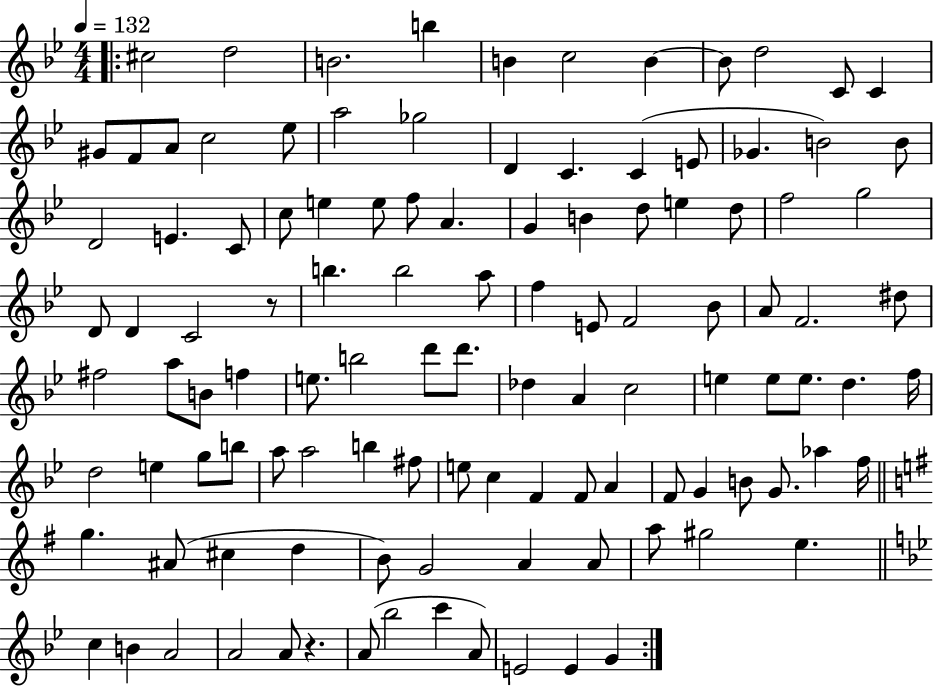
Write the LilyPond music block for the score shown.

{
  \clef treble
  \numericTimeSignature
  \time 4/4
  \key bes \major
  \tempo 4 = 132
  \repeat volta 2 { \bar ".|:" cis''2 d''2 | b'2. b''4 | b'4 c''2 b'4~ | b'8 d''2 c'8 c'4 | \break gis'8 f'8 a'8 c''2 ees''8 | a''2 ges''2 | d'4 c'4. c'4( e'8 | ges'4. b'2) b'8 | \break d'2 e'4. c'8 | c''8 e''4 e''8 f''8 a'4. | g'4 b'4 d''8 e''4 d''8 | f''2 g''2 | \break d'8 d'4 c'2 r8 | b''4. b''2 a''8 | f''4 e'8 f'2 bes'8 | a'8 f'2. dis''8 | \break fis''2 a''8 b'8 f''4 | e''8. b''2 d'''8 d'''8. | des''4 a'4 c''2 | e''4 e''8 e''8. d''4. f''16 | \break d''2 e''4 g''8 b''8 | a''8 a''2 b''4 fis''8 | e''8 c''4 f'4 f'8 a'4 | f'8 g'4 b'8 g'8. aes''4 f''16 | \break \bar "||" \break \key g \major g''4. ais'8( cis''4 d''4 | b'8) g'2 a'4 a'8 | a''8 gis''2 e''4. | \bar "||" \break \key bes \major c''4 b'4 a'2 | a'2 a'8 r4. | a'8( bes''2 c'''4 a'8) | e'2 e'4 g'4 | \break }
}